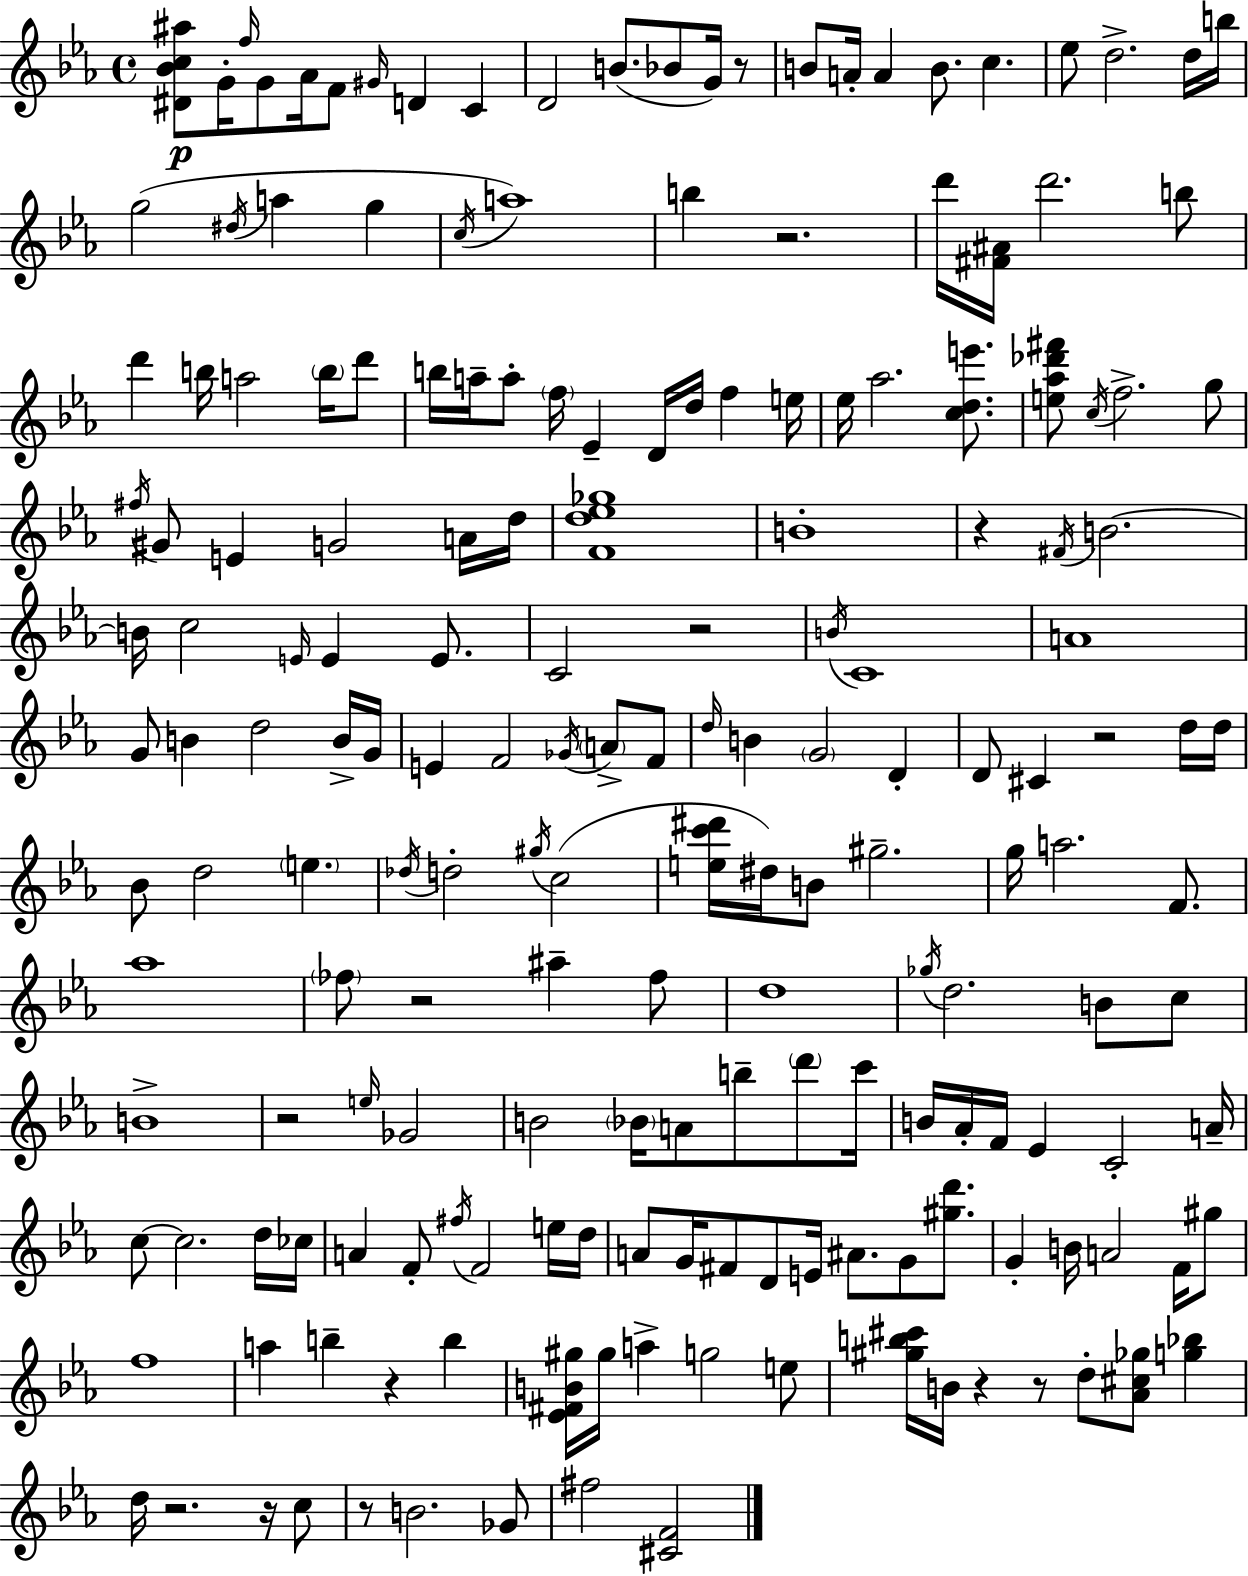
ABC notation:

X:1
T:
M:C
L:1/8
K:Eb
!p![^DBc^a] .G/2 {f/2} G _A/2 F {^G/2} =D2 C2 | D4 (=B3/2 _B G/2) z | =B .=A/2 =A2 =B3/2 c3 | e !accent!d6 d/2 =b/2 |
(g4 {/^d/2} =a2 g2 | {/c/2} =a8) | =b2 z6 | d'/2 [^F^A]/2 d'6 =b |
d'2 =b/2 =a4 =b/2 d' | =b/2 !tenuto!=a/2 .=a f/2 !tenuto!E2 D/2 d/2 f2 =e/2 | e/2 a6 [cd=e']3/2 | [=ea_d'^f'] {/c/2} !accent!=f6 g |
{/^f/2} ^G =E2 =G4 =A/2 d/2 | [Fde_g]8 | .=B8 | z2 {/^F/2} =B6- |
=B/2 c4 {=E/2} =E2 =E3/2 | C4 z4 | {/=B/2} C8 | =A8 |
G =B2 d4 !accent!=B/2 G/2 | =E2 F4 {/_G/2} !accent!=A F | {d/2} =B2 G4 .D2 | D ^C2 z4 d/2 d/2 |
B d4 =e3 | {/_d/2} .=d4 {/^g/2} (c4 | [=ec'^d']/2 ^d/2) =B !tenuto!^g6 | g/2 =a6 F3/2 |
a8 | _f z4 !tenuto!^a2 _f | d8 | {/_g/2} d6 =B c |
!accent!=B8 | z4 {=e/2} _G4 | =B4 _B/2 =A !tenuto!=b d' c'/2 | =B/2 .A/2 F/2 E2 .C4 !tenuto!=A/2 |
c- c6 d/2 _c/2 | =A2 .F {/^f/2} =F4 =e/2 d/2 | =A G/2 ^F D =E/2 ^A3/2 G [^gd']3/2 | .G2 =B/2 =A4 F/2 ^g |
f8 | =a2 !tenuto!=b2 z2 =b2 | [E^F=B^g]/2 ^g/2 !accent!=a2 =g4 =e | [^g=b^c']/2 =B/2 z2 z .d [A^c_g] [=g_b]2 |
d/2 z6 z/2 c | z =B6 _G | ^f4 [^C=F]4 |]